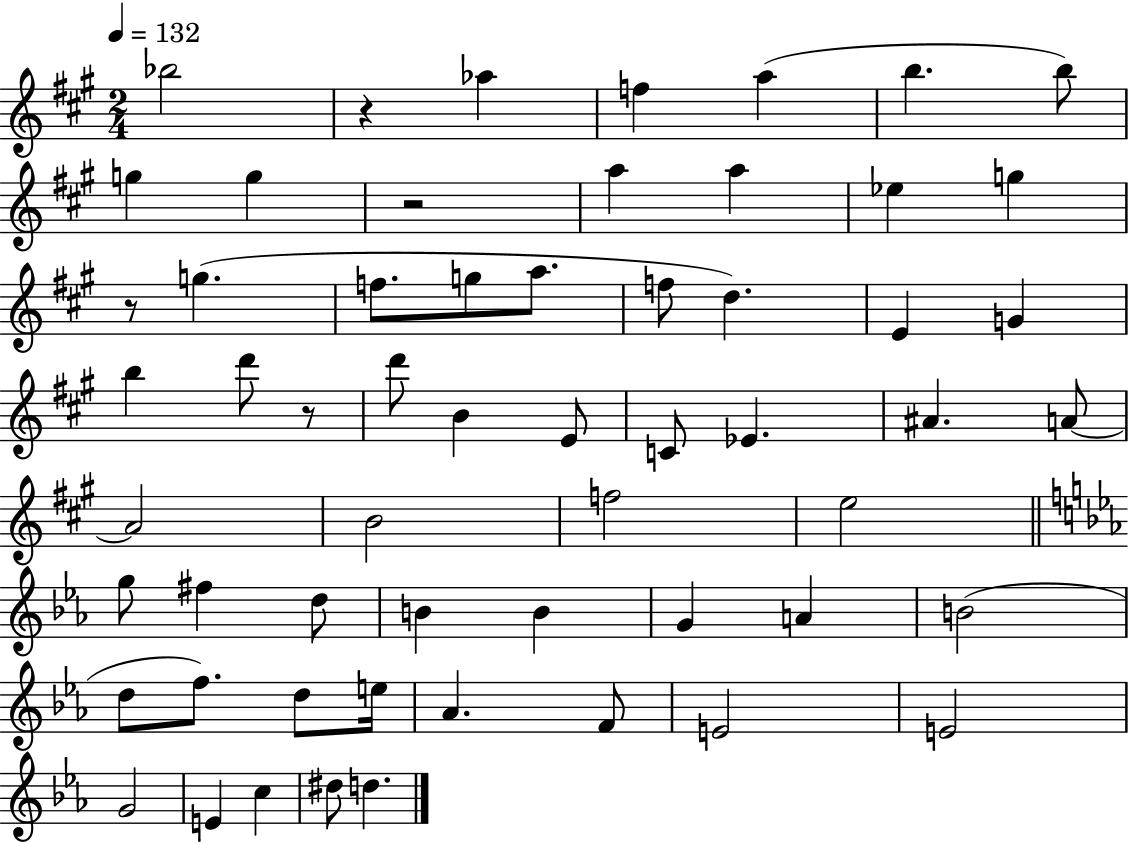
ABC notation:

X:1
T:
M:2/4
L:1/8
Q:1/4=132
K:A
_b4 | z2 _a2 | =f2 (a2 | b3 b) |
=g2 =g2 | z4 | a2 a2 | _e2 =g2 |
z (=g3 | =f3/2 =g a3/2 | =f d3) | E2 =G2 |
b2 d' z | d' B2 E | =C _E3 | ^A3 =A- |
A4 | B4 | =f4 | e4 ||
K:Eb
g ^f2 d | =B2 =B2 | G2 =A2 | (=B4 |
d f3/2) d =e/2 | A3 F | =E4 | =E4 |
G4 | =E2 c2 | ^d =d3 |]